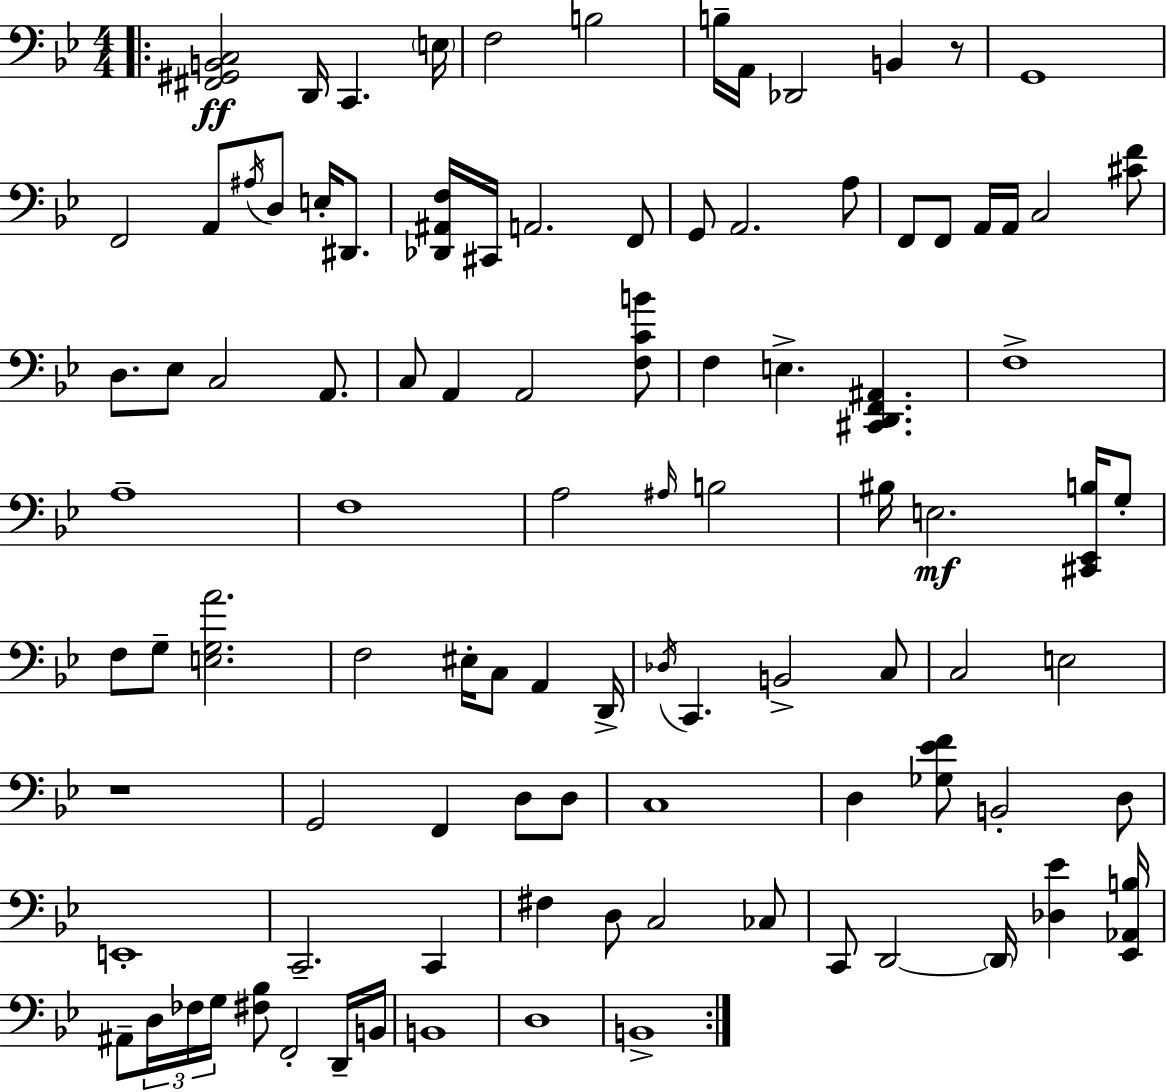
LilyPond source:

{
  \clef bass
  \numericTimeSignature
  \time 4/4
  \key g \minor
  \repeat volta 2 { \bar ".|:" <fis, gis, b, c>2\ff d,16 c,4. \parenthesize e16 | f2 b2 | b16-- a,16 des,2 b,4 r8 | g,1 | \break f,2 a,8 \acciaccatura { ais16 } d8 e16-. dis,8. | <des, ais, f>16 cis,16 a,2. f,8 | g,8 a,2. a8 | f,8 f,8 a,16 a,16 c2 <cis' f'>8 | \break d8. ees8 c2 a,8. | c8 a,4 a,2 <f c' b'>8 | f4 e4.-> <cis, d, f, ais,>4. | f1-> | \break a1-- | f1 | a2 \grace { ais16 } b2 | bis16 e2.\mf <cis, ees, b>16 g8-. | \break f8 g8-- <e g a'>2. | f2 eis16-. c8 a,4 d,16-> | \acciaccatura { des16 } c,4. b,2-> c8 | c2 e2 | \break r1 | g,2 f,4 d8 d8 | c1 | d4 <ges ees' f'>8 b,2-. d8 | \break e,1-. | c,2.-- c,4 | fis4 d8 c2 ces8 | c,8 d,2~ \parenthesize d,16 <des ees'>4 <ees, aes, b>16 | \break ais,8-- \tuplet 3/2 { d16 fes16 g16 } <fis bes>8 f,2-. d,16-- b,16 | b,1 | d1 | b,1-> | \break }
}